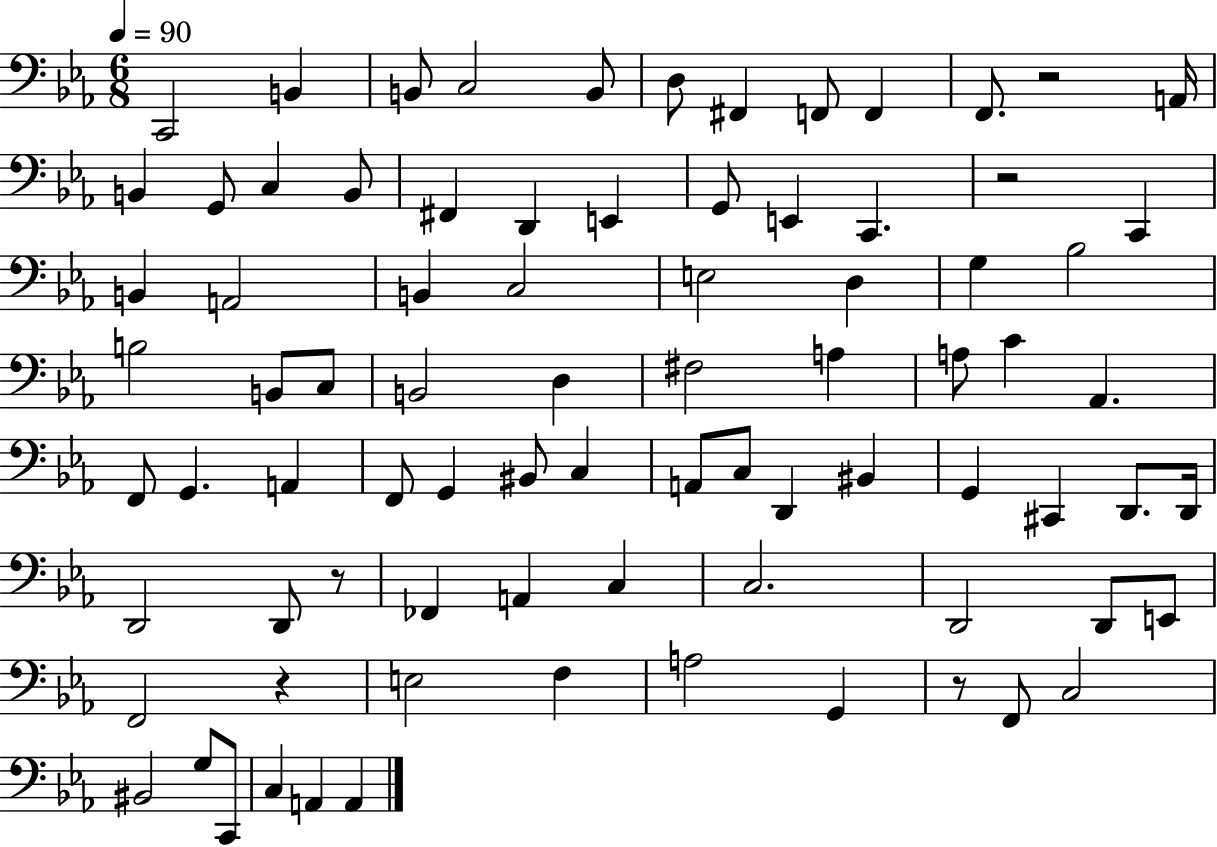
X:1
T:
M:6/8
L:1/8
Q:1/4=90
K:Eb clef=bass
C,,4 =B,,2 | =B,, C,4 =B,, | D, ^F,,2 =F,, =F,,2 | F,,3/2 z4 =A,,/2 |
=B,,2 G,, C,2 =B,, | ^F,,2 D,,2 =E,,2 | G,, =E,,2 C,,3 | z4 C,,2 |
=B,,2 =A,,4 | =B,,2 C,4 | =E,4 D,2 | G,2 B,4 |
=B,4 =B,, C, | =B,,4 D,2 | ^F,4 =A,2 | =A, C2 _A,,3 |
F,, G,,3 =A,,2 | F,, G,,2 ^B,, C,2 | =A,, C, D,,2 ^B,,2 | G,,2 ^C,,2 D,,3/2 D,,/2 |
D,,4 D,, z | _F,,2 =A,,2 C,2 | C,6 | D,,4 D,, =E,, |
F,,4 z2 | =E,4 F,2 | =A,4 G,,2 | z F,, C,4 |
^B,,4 G, C,, | C,2 =A,,2 =A,,2 |]